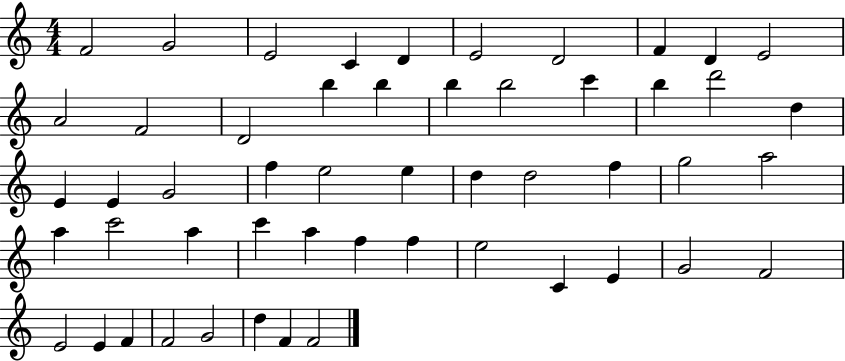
{
  \clef treble
  \numericTimeSignature
  \time 4/4
  \key c \major
  f'2 g'2 | e'2 c'4 d'4 | e'2 d'2 | f'4 d'4 e'2 | \break a'2 f'2 | d'2 b''4 b''4 | b''4 b''2 c'''4 | b''4 d'''2 d''4 | \break e'4 e'4 g'2 | f''4 e''2 e''4 | d''4 d''2 f''4 | g''2 a''2 | \break a''4 c'''2 a''4 | c'''4 a''4 f''4 f''4 | e''2 c'4 e'4 | g'2 f'2 | \break e'2 e'4 f'4 | f'2 g'2 | d''4 f'4 f'2 | \bar "|."
}